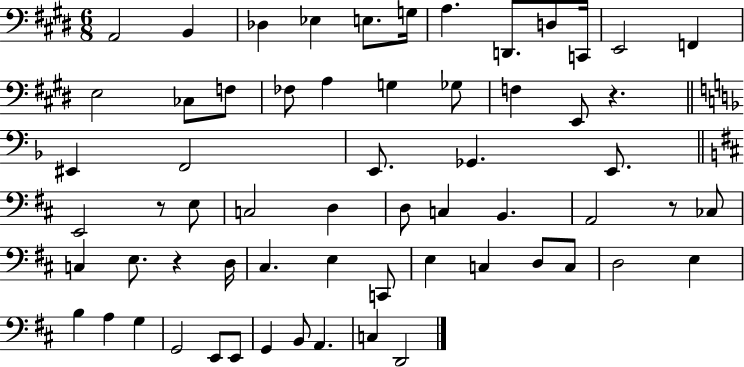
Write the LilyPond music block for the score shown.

{
  \clef bass
  \numericTimeSignature
  \time 6/8
  \key e \major
  a,2 b,4 | des4 ees4 e8. g16 | a4. d,8. d8 c,16 | e,2 f,4 | \break e2 ces8 f8 | fes8 a4 g4 ges8 | f4 e,8 r4. | \bar "||" \break \key d \minor eis,4 f,2 | e,8. ges,4. e,8. | \bar "||" \break \key b \minor e,2 r8 e8 | c2 d4 | d8 c4 b,4. | a,2 r8 ces8 | \break c4 e8. r4 d16 | cis4. e4 c,8 | e4 c4 d8 c8 | d2 e4 | \break b4 a4 g4 | g,2 e,8 e,8 | g,4 b,8 a,4. | c4 d,2 | \break \bar "|."
}